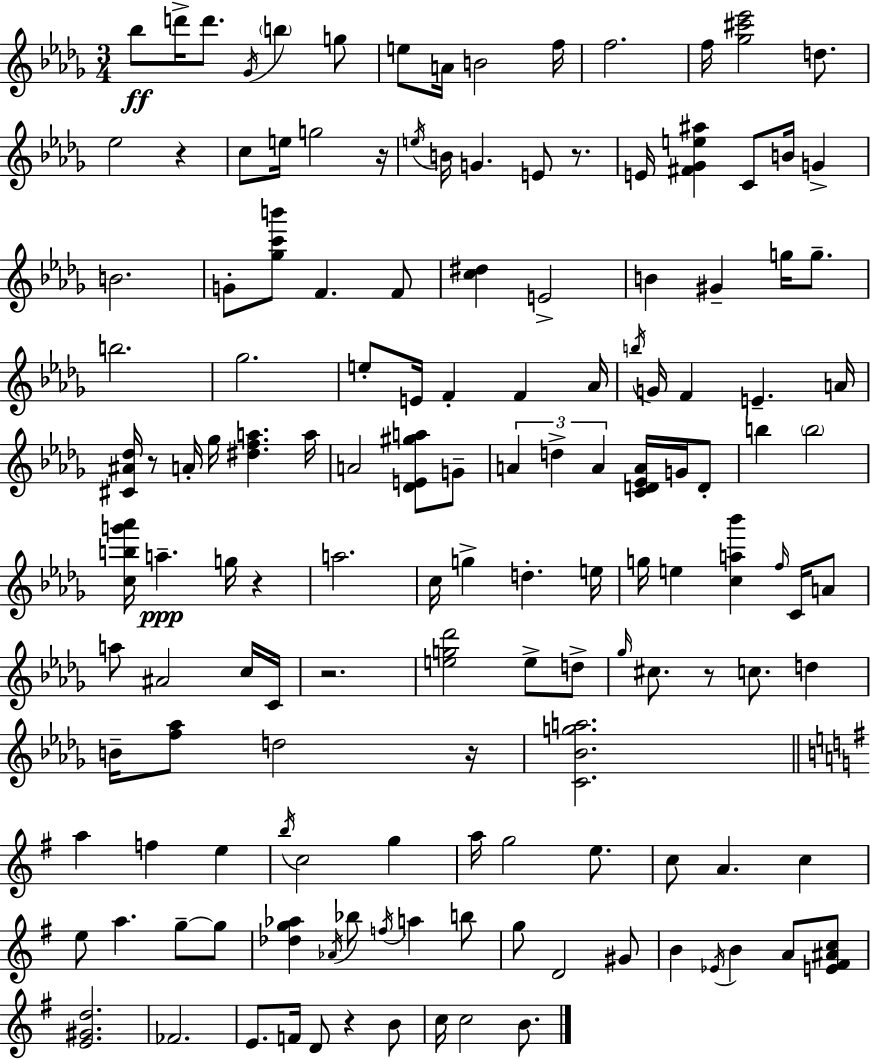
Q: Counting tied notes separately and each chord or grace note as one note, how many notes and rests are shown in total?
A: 143